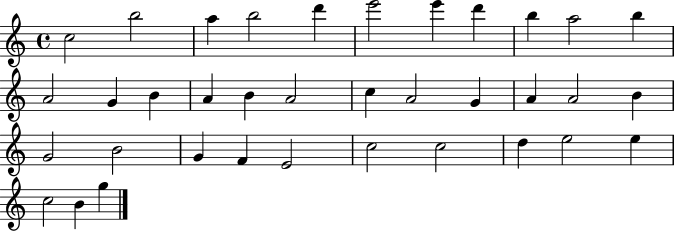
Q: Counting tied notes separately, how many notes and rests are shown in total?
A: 36